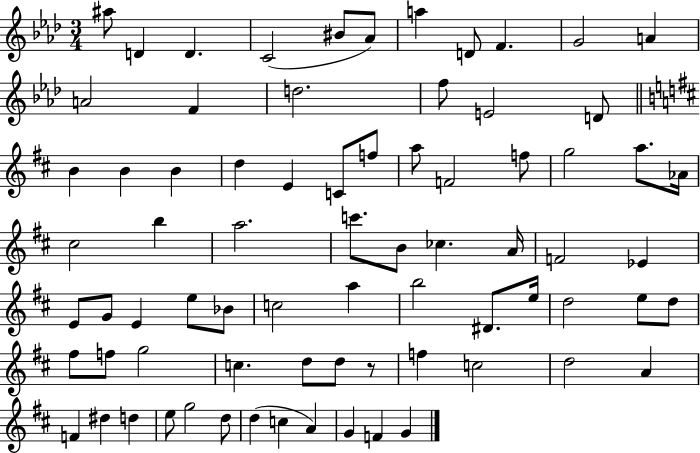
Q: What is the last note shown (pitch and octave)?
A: G4